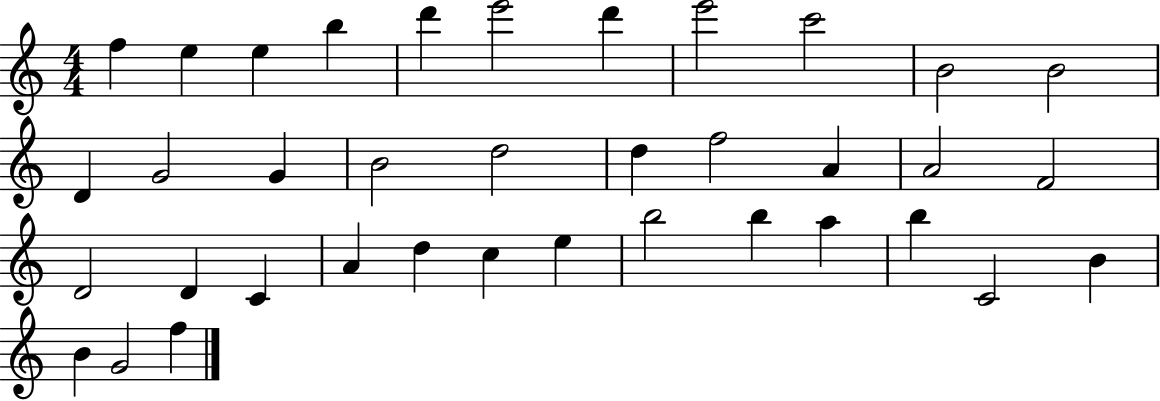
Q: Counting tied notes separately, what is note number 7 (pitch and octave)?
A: D6